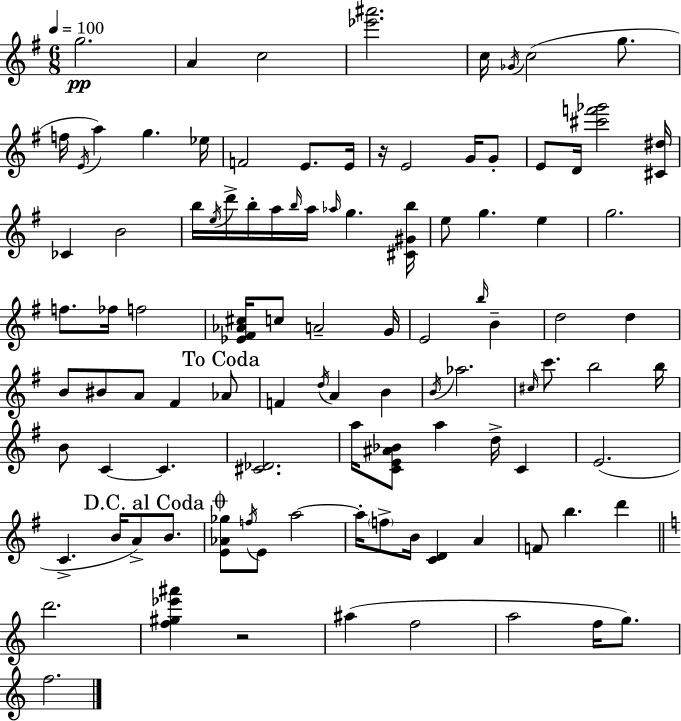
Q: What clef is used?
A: treble